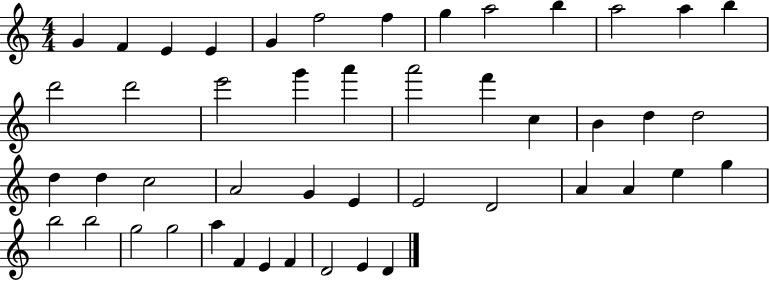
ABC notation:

X:1
T:
M:4/4
L:1/8
K:C
G2 F2 E2 E2 | G2 f4 f2 | g2 a4 b2 | a4 a2 b2 |
d'4 d'4 | e'4 g'2 a'2 | a'4 f'2 c2 | B2 d2 d4 |
d2 d2 c4 | A4 G2 E2 | E4 D4 | A2 A2 e2 g2 |
b4 b4 | g4 g4 | a2 F2 E2 F2 | D4 E2 D2 |]